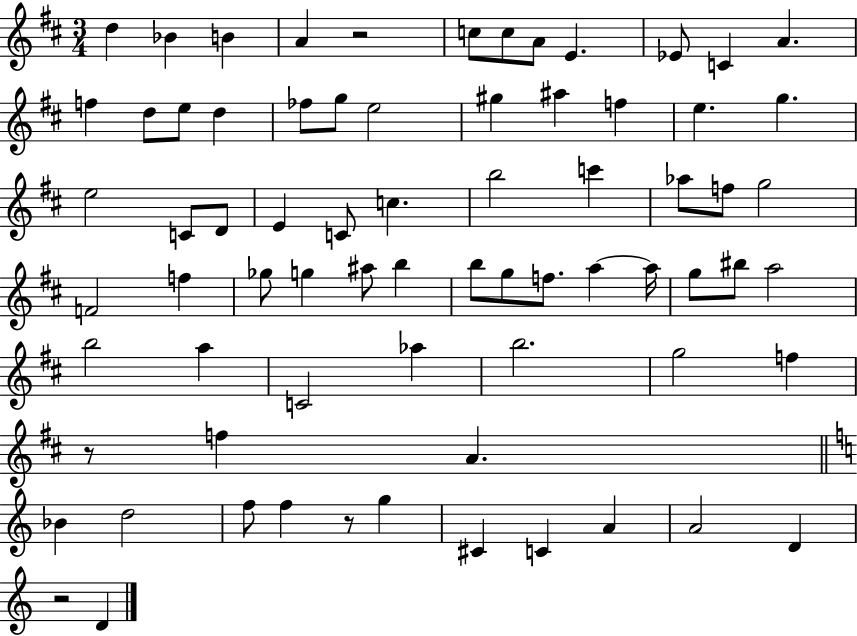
D5/q Bb4/q B4/q A4/q R/h C5/e C5/e A4/e E4/q. Eb4/e C4/q A4/q. F5/q D5/e E5/e D5/q Fb5/e G5/e E5/h G#5/q A#5/q F5/q E5/q. G5/q. E5/h C4/e D4/e E4/q C4/e C5/q. B5/h C6/q Ab5/e F5/e G5/h F4/h F5/q Gb5/e G5/q A#5/e B5/q B5/e G5/e F5/e. A5/q A5/s G5/e B#5/e A5/h B5/h A5/q C4/h Ab5/q B5/h. G5/h F5/q R/e F5/q A4/q. Bb4/q D5/h F5/e F5/q R/e G5/q C#4/q C4/q A4/q A4/h D4/q R/h D4/q